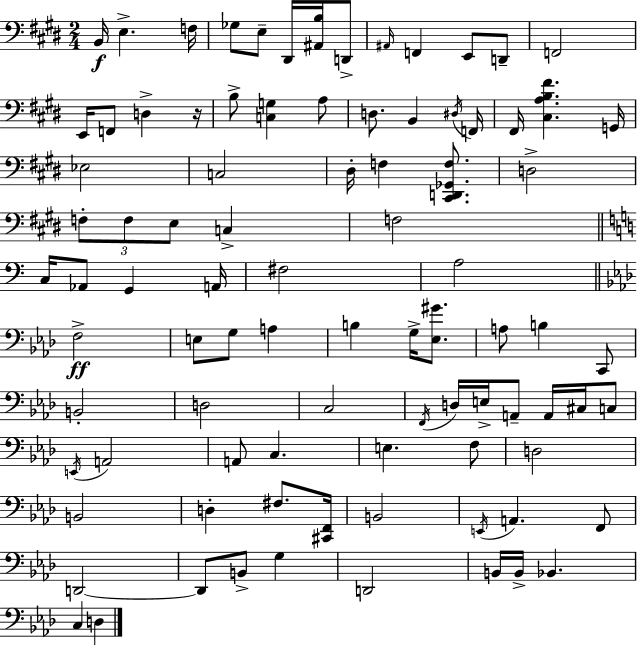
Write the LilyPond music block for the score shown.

{
  \clef bass
  \numericTimeSignature
  \time 2/4
  \key e \major
  b,16\f e4.-> f16 | ges8 e8-- dis,16 <ais, b>16 d,8-> | \grace { ais,16 } f,4 e,8 d,8-- | f,2 | \break e,16 f,8 d4-> r16 | b8-> <c g>4 a8 | d8. b,4 \acciaccatura { dis16 } f,16 | fis,16 <cis a b fis'>4. g,16 | \break ees2 | c2 | dis16-. f4 <cis, d, ges, f>8. | d2-> | \break \tuplet 3/2 { f8-. f8 e8 } c4-> | f2 | \bar "||" \break \key a \minor c16 aes,8 g,4 a,16 | fis2 | a2 | \bar "||" \break \key f \minor f2->\ff | e8 g8 a4 | b4 g16-> <ees gis'>8. | a8 b4 c,8 | \break b,2-. | d2 | c2 | \acciaccatura { f,16 } d16 e16-> a,8-- a,16 cis16 c8 | \break \acciaccatura { e,16 } a,2 | a,8 c4. | e4. f8 | d2 | \break b,2 | d4-. fis8. <cis, f,>16 | b,2 | \acciaccatura { e,16 } a,4. f,8 | \break d,2~ | d,8 b,8-> g4 | d,2 | b,16 b,16-> bes,4. | \break c4 d4 | \bar "|."
}